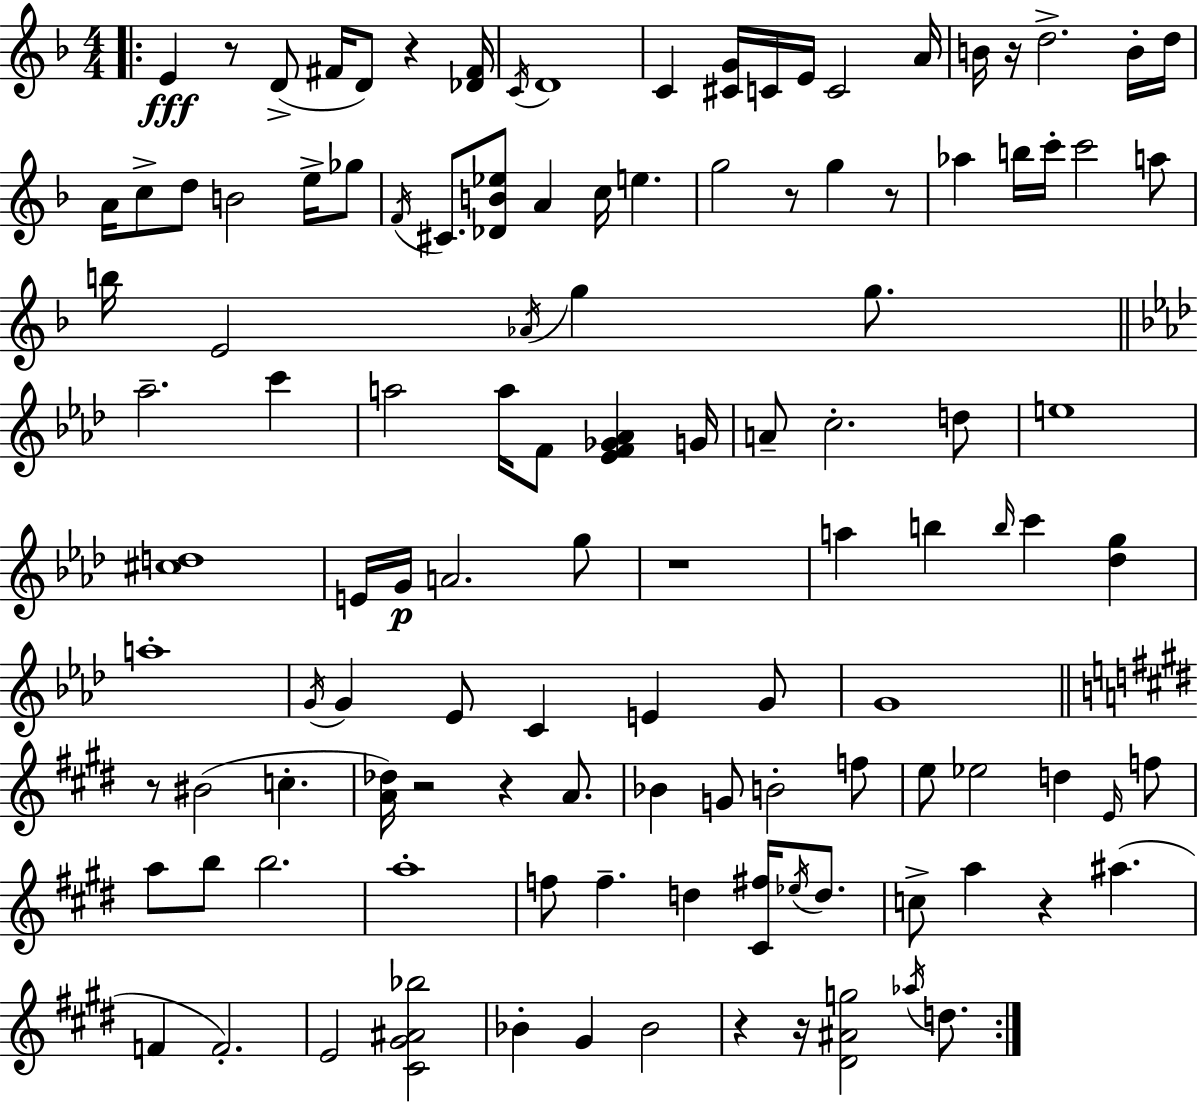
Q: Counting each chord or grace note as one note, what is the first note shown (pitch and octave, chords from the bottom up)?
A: E4